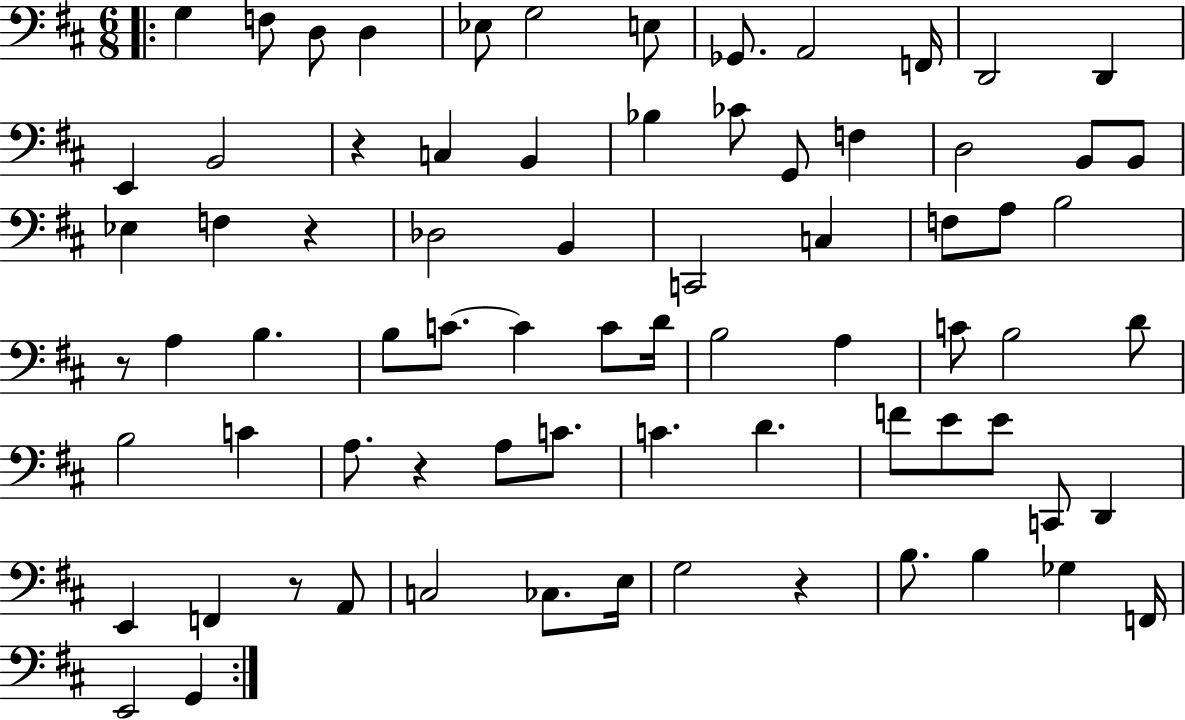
{
  \clef bass
  \numericTimeSignature
  \time 6/8
  \key d \major
  \repeat volta 2 { \bar ".|:" g4 f8 d8 d4 | ees8 g2 e8 | ges,8. a,2 f,16 | d,2 d,4 | \break e,4 b,2 | r4 c4 b,4 | bes4 ces'8 g,8 f4 | d2 b,8 b,8 | \break ees4 f4 r4 | des2 b,4 | c,2 c4 | f8 a8 b2 | \break r8 a4 b4. | b8 c'8.~ c'4 c'8 d'16 | b2 a4 | c'8 b2 d'8 | \break b2 c'4 | a8. r4 a8 c'8. | c'4. d'4. | f'8 e'8 e'8 c,8 d,4 | \break e,4 f,4 r8 a,8 | c2 ces8. e16 | g2 r4 | b8. b4 ges4 f,16 | \break e,2 g,4 | }
}